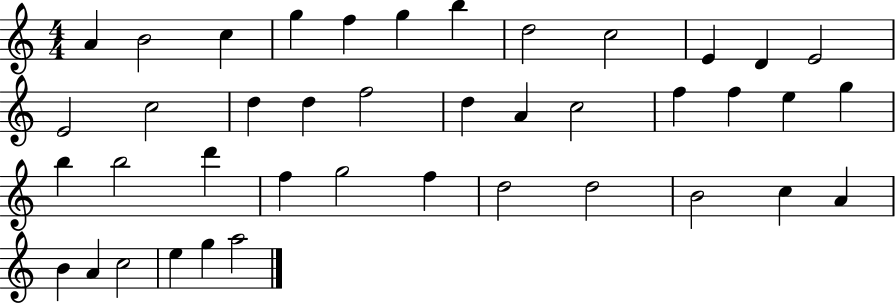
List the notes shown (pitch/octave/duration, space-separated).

A4/q B4/h C5/q G5/q F5/q G5/q B5/q D5/h C5/h E4/q D4/q E4/h E4/h C5/h D5/q D5/q F5/h D5/q A4/q C5/h F5/q F5/q E5/q G5/q B5/q B5/h D6/q F5/q G5/h F5/q D5/h D5/h B4/h C5/q A4/q B4/q A4/q C5/h E5/q G5/q A5/h